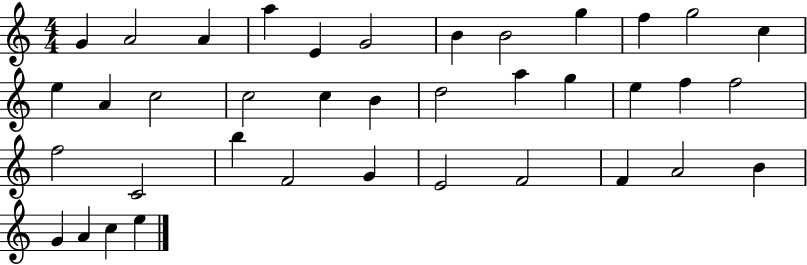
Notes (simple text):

G4/q A4/h A4/q A5/q E4/q G4/h B4/q B4/h G5/q F5/q G5/h C5/q E5/q A4/q C5/h C5/h C5/q B4/q D5/h A5/q G5/q E5/q F5/q F5/h F5/h C4/h B5/q F4/h G4/q E4/h F4/h F4/q A4/h B4/q G4/q A4/q C5/q E5/q